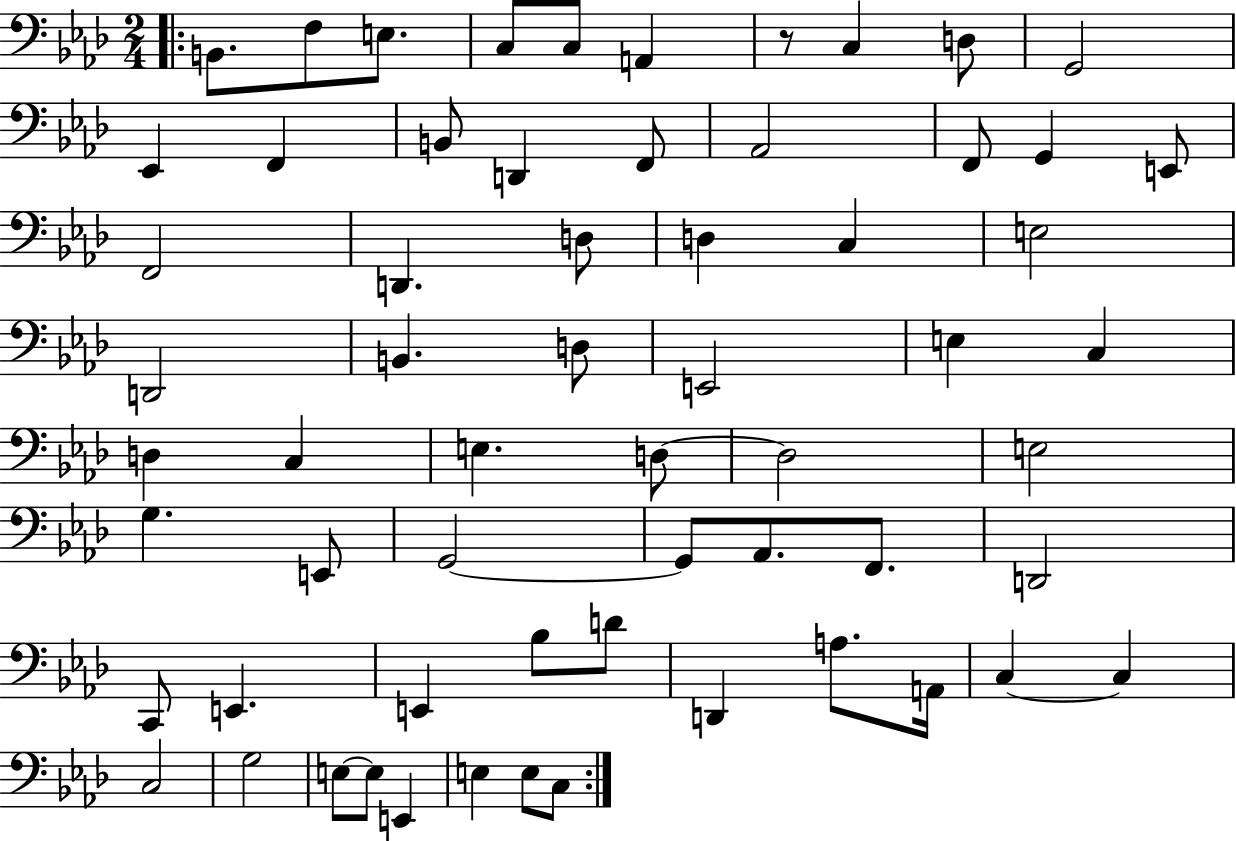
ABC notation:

X:1
T:
M:2/4
L:1/8
K:Ab clef=bass
|: =B,,3/2 F, =E,3/2 | C, C, =A,,2 | z C,2 =D, | G,,4 |
E,,2 F,,2 | =B,, =D,,2 F,, | A,,4 | F,, G,,2 =E,, |
F,,4 | =D,,3 =D, | =D,2 C,2 | =E,4 |
=D,,4 | =B,,3 =D, | =E,,4 | =E,2 C,2 |
=D,2 C,2 | =E,3 =D,- | =D,4 | =E,4 |
G,3 =E,, | G,,4- | G,, A,,3/2 F,,3/2 | =D,,4 |
C,, =E,,3 | =E,,2 B, =D | =D,,2 =A,3/2 =A,,/2 | C,2- C,2 |
C,4 | G,4 | =E,- =E, =E,,2 | =E,2 =E, C, :|